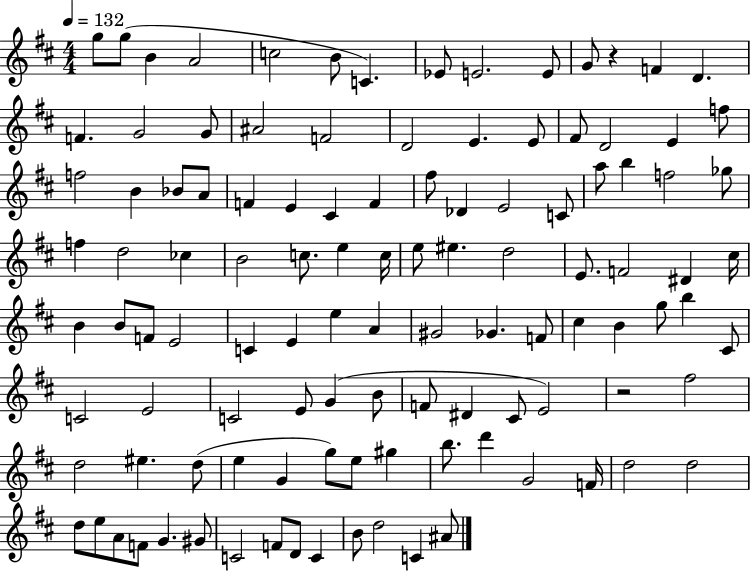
X:1
T:
M:4/4
L:1/8
Q:1/4=132
K:D
g (g B2 A4 | =c4 B =C3) | _E =E6 =E | G z2 =F2 D3 |
=F3 G4 G | ^A4 =F4 | D4 E3 E | F D4 E2 =f |
=f4 B2 _B A | =F2 E2 C2 =F2 | f _D2 E4 =C | a b2 =f4 _g |
=f2 d4 _c2 | B4 =c3/2 e2 =c/2 | e ^e3 d4 | E3/2 =F4 ^D2 c/2 |
B2 B =F E4 | =C2 E2 e2 A2 | ^G4 _G3 =F | c2 B2 g b2 C |
=C4 E4 | =C4 E (G2 B | =F ^D2 C E4) | z4 f4 |
d4 ^e3 (d | e2 G2 g) e ^g2 | b3/2 d'2 G4 =F/2 | d4 d4 |
d e A =F G3 ^G | =C4 =F D =C2 | B d4 =C2 ^A |]